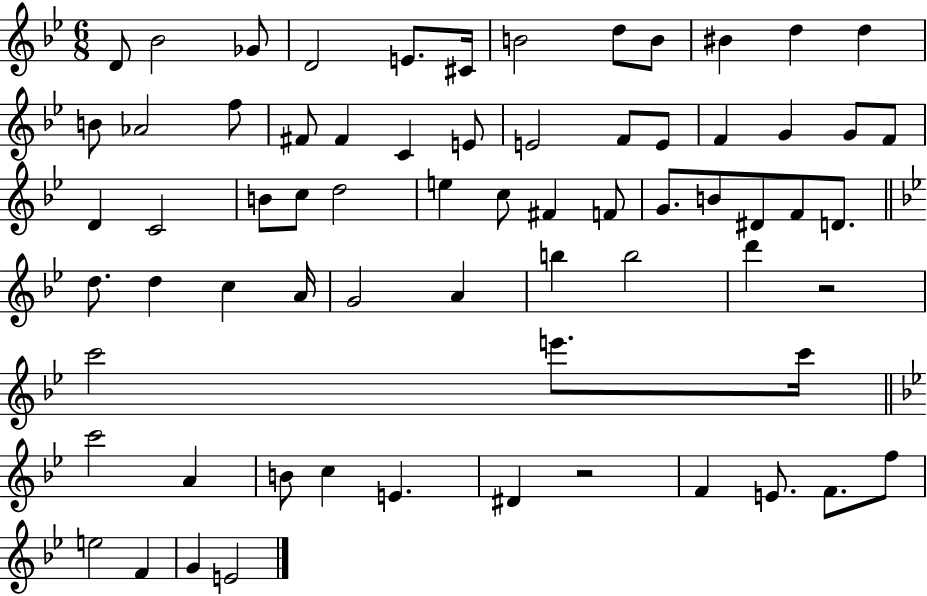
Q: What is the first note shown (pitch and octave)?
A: D4